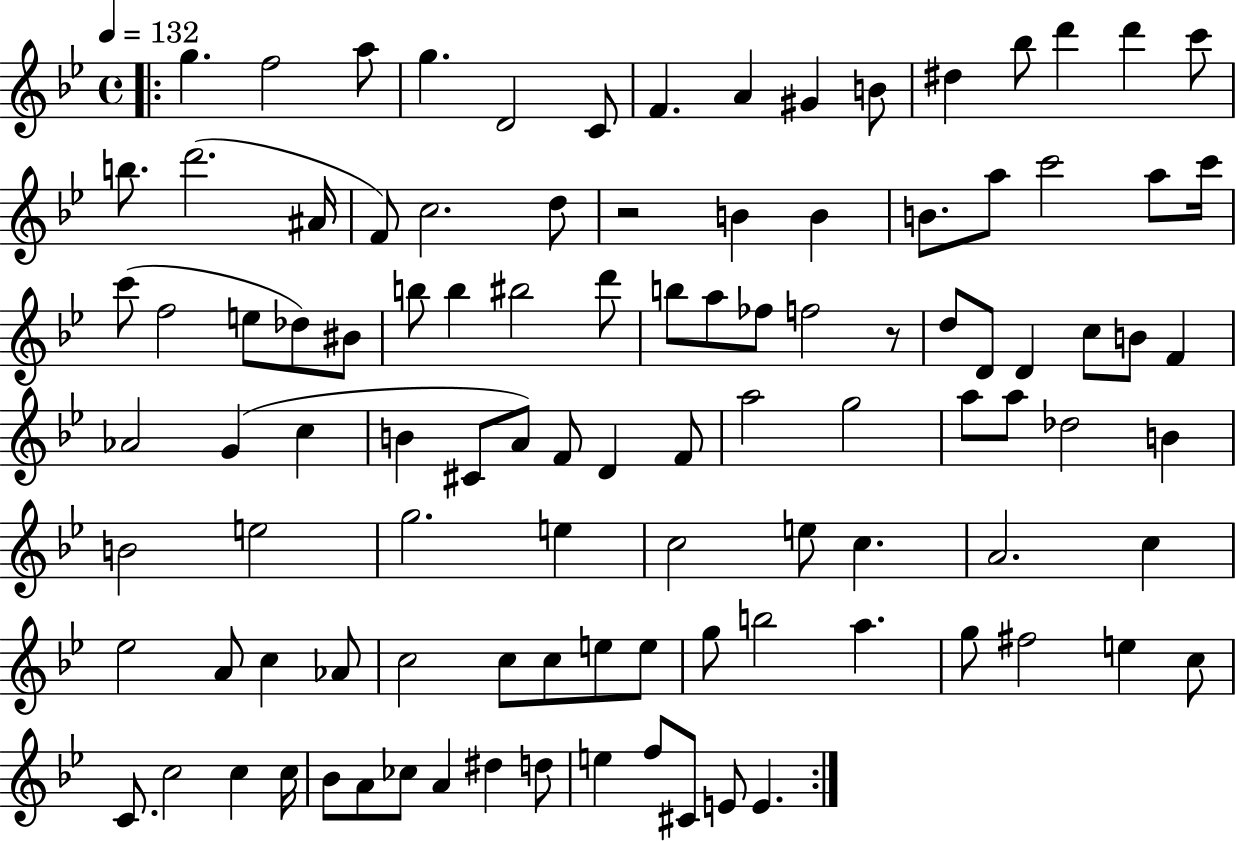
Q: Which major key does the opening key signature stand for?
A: Bb major